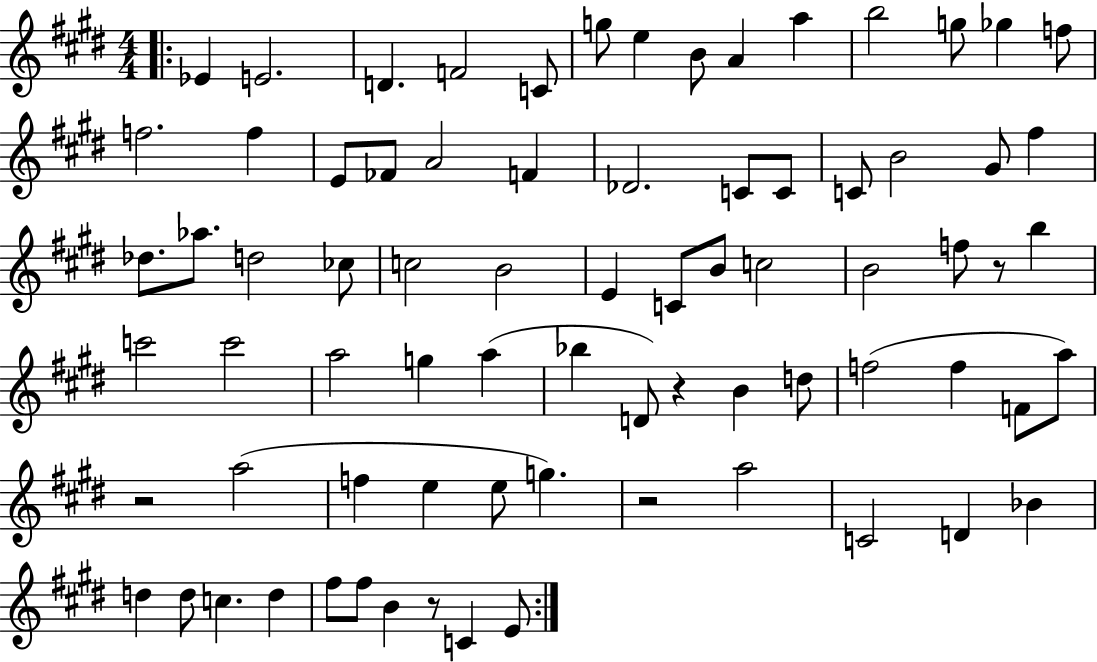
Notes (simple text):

Eb4/q E4/h. D4/q. F4/h C4/e G5/e E5/q B4/e A4/q A5/q B5/h G5/e Gb5/q F5/e F5/h. F5/q E4/e Fb4/e A4/h F4/q Db4/h. C4/e C4/e C4/e B4/h G#4/e F#5/q Db5/e. Ab5/e. D5/h Cb5/e C5/h B4/h E4/q C4/e B4/e C5/h B4/h F5/e R/e B5/q C6/h C6/h A5/h G5/q A5/q Bb5/q D4/e R/q B4/q D5/e F5/h F5/q F4/e A5/e R/h A5/h F5/q E5/q E5/e G5/q. R/h A5/h C4/h D4/q Bb4/q D5/q D5/e C5/q. D5/q F#5/e F#5/e B4/q R/e C4/q E4/e